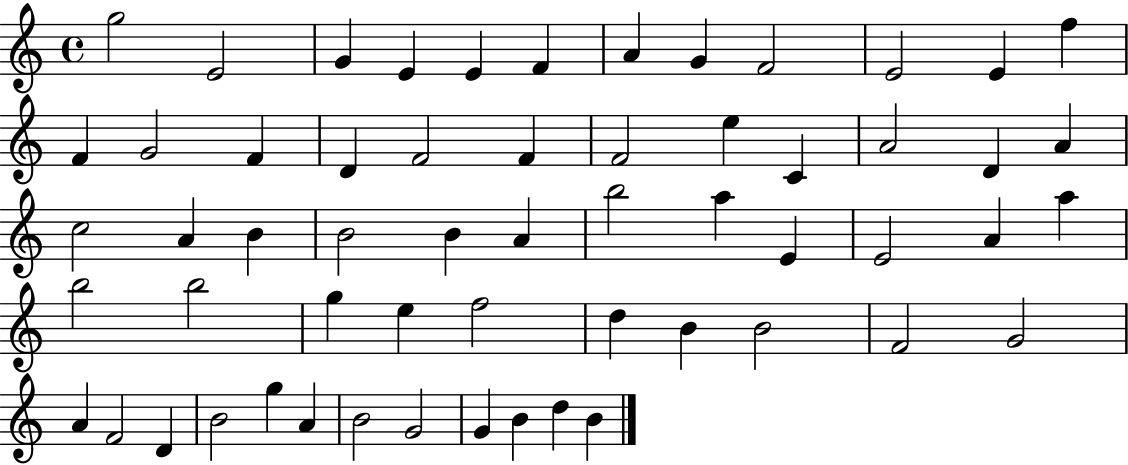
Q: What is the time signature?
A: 4/4